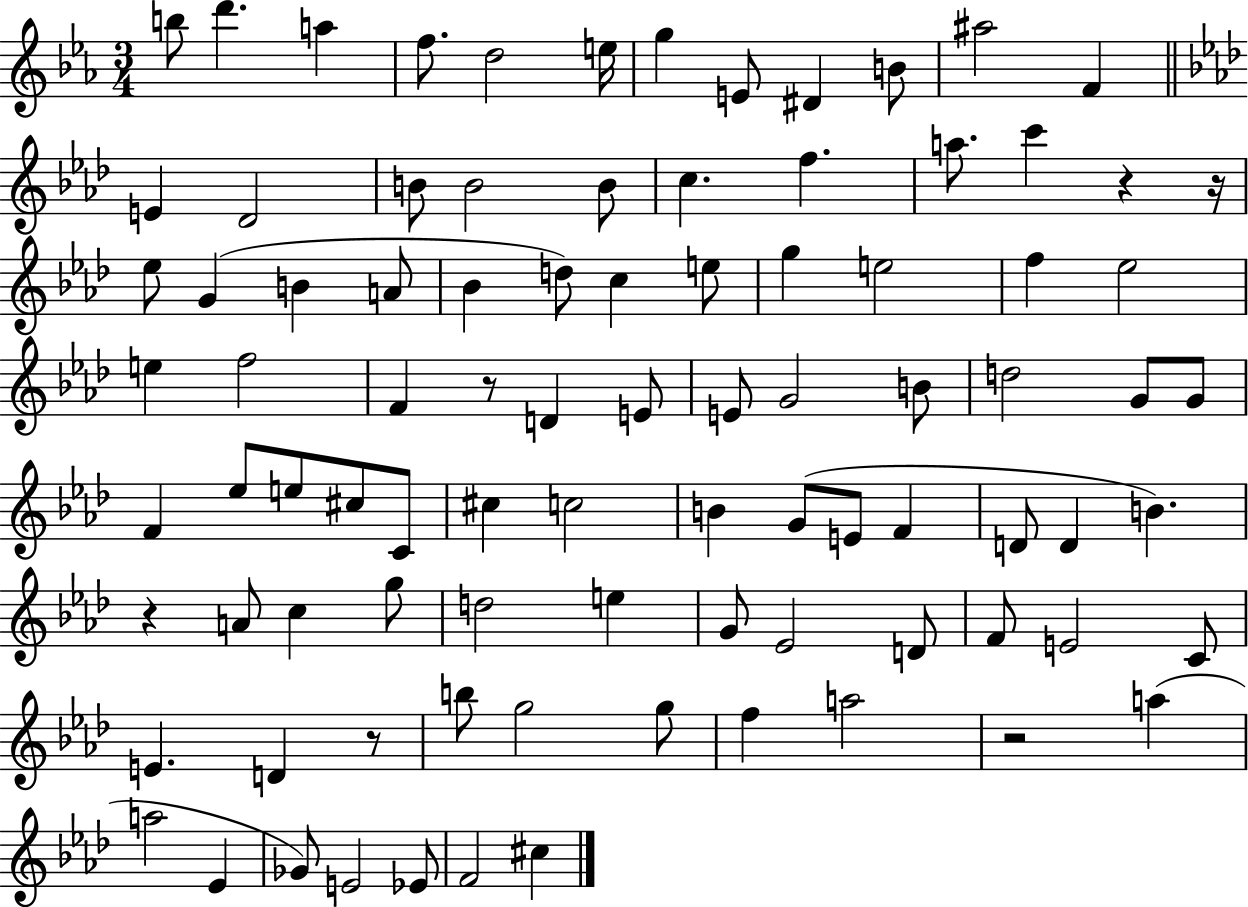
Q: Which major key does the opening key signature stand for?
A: Eb major